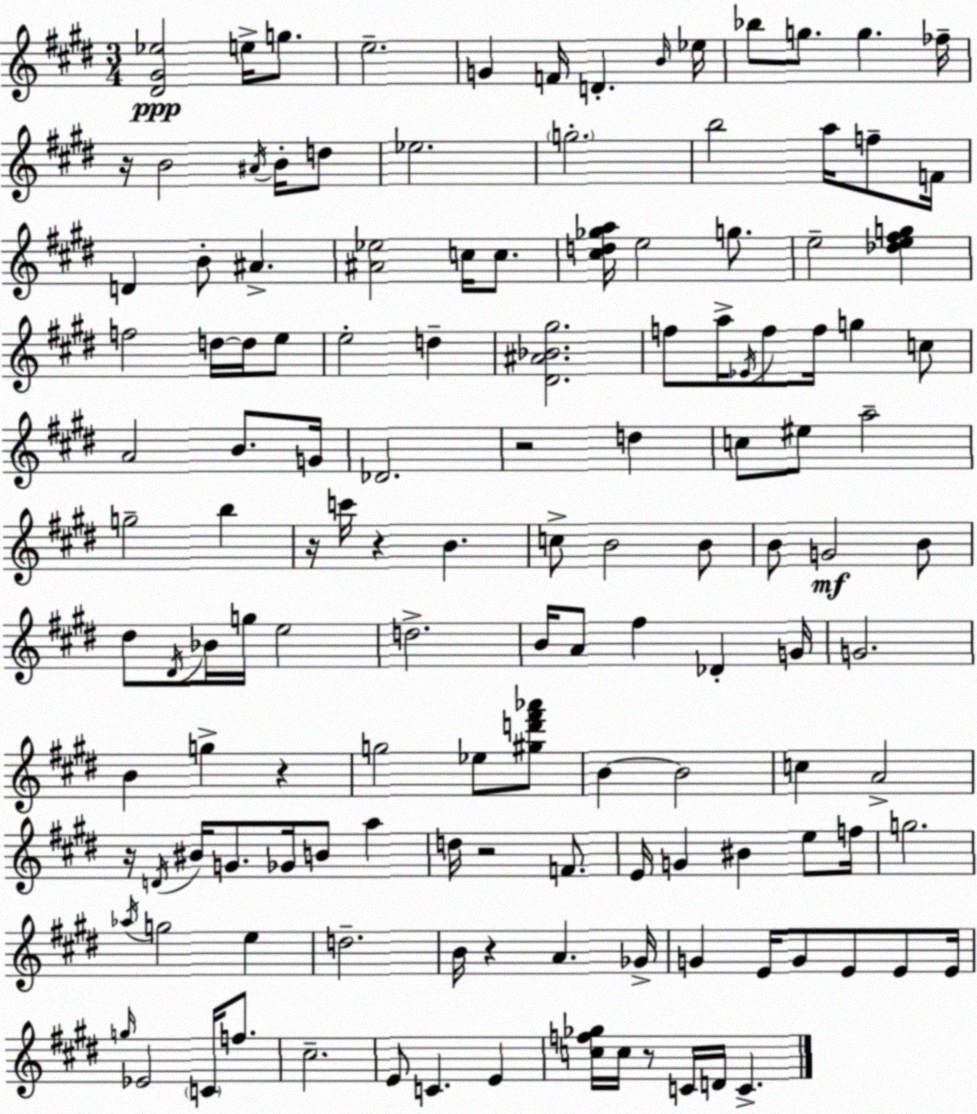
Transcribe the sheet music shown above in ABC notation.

X:1
T:
M:3/4
L:1/8
K:E
!ppp![DG_e]4 !accent!=e/2 =g3/2 | !tenuto!e6 | =G2 =F/2 .=D3 {B/2} _e/2 | _b =g3/2 =g3 !tenuto!_f/2 |
z/2 B4 {/^A/2} .B/2 =d | _e6 | .=g6 | b4 a/2 !tenuto!=f =F/2 |
=D2 .B !accent!^A3 | [^A_e]4 =c/2 =c3/2 | [c=d_ga]/2 e4 =g3/2 | !tenuto!e4 [_def=g]2 |
=f4 =d/2- =d/2 e | .e4 !tenuto!=d2 | [D^A_Bg]6 | =f !accent!a/2 {/_E/2} =f =f/2 =g2 =c |
A4 B3/2 =G/2 | _D6 | z4 =d2 | =c ^e !tenuto!a4 |
!tenuto!=g4 b2 | z/2 =c'/2 z2 B3 | !accent!=c B4 B | B !mf!=G4 B |
d {/D/2} _B/2 =g/2 e4 | !accent!=d6 | B/2 A f2 ._D2 =G/2 | =G6 |
B2 !accent!=g2 z2 | =g4 _e [^g=d'f'_a'] | B2- B4 | =c2 !accent!A4 |
z/2 {/=D/2} ^B/2 =G3/2 _G/2 =B a2 | =d/2 z4 =F3/2 | E/2 =G2 ^B2 e =f/2 | =g6 |
{/_a/2} =g4 e2 | !tenuto!=d6 | B/2 z2 A3 !accent!_G/2 | =G2 E/2 =G E E E/2 |
{=g/2} _E4 =C/2 =f3/2 | !tenuto!c6 | E =C3 E2 | [=c=f_g]/2 =c/2 z =C/2 =D/2 !accent!=C3 |]